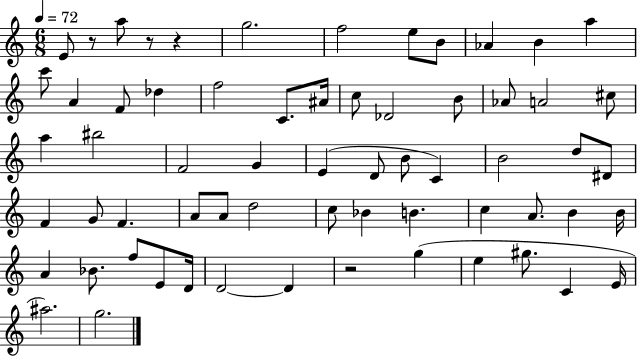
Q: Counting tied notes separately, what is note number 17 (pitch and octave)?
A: C5